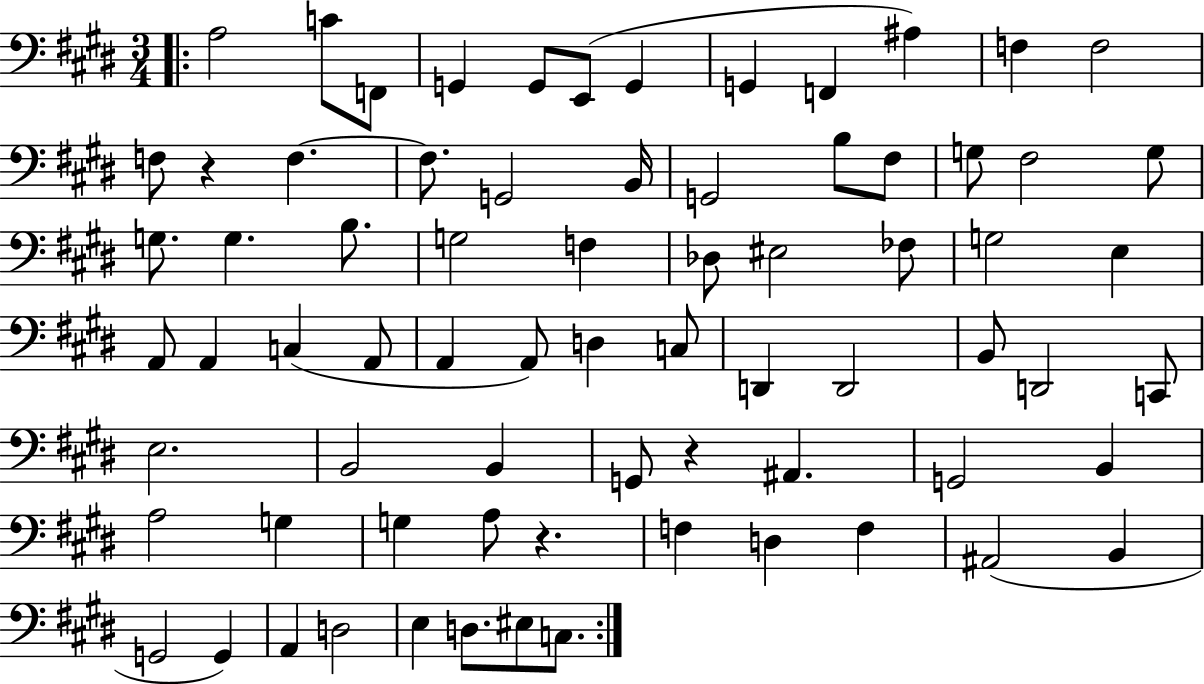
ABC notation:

X:1
T:
M:3/4
L:1/8
K:E clef=bass
|: A,4 =C =F,, | =G,,2 =G,, (E,, =G,,2 | =G,,2 =F,,2 ^A,2) | =F,2 =F,4 |
=F, z2 =F,3- | =F,3/2 =G,,4 B,,/2 | =G,,4 B, F, | =G, F,4 =G, |
=G,3/2 =G,3 B,3/2 | =G,4 =F,2 | _D, ^E,4 _F, | =G,4 E,2 |
A,, A,,2 (=C,2 A,, | A,,2 A,,) =D,2 =C, | =D,,2 =D,,4 | B,, =D,,4 =C,, |
E,6 | B,,4 B,,2 | =G,, z2 ^A,,3 | =G,,4 B,,2 |
A,4 =G,2 | =G,2 A, z3 | =F,2 =D,2 =F,2 | (^A,,4 B,,2 |
=G,,4 =G,,2) | A,,2 =D,4 | E,2 =D,3/2 ^E, =C,3/2 :|